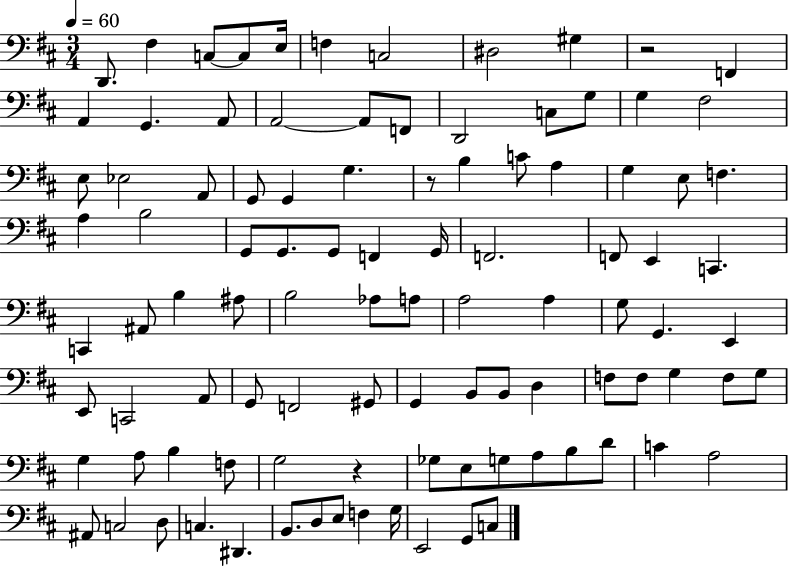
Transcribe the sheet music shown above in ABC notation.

X:1
T:
M:3/4
L:1/8
Q:1/4=60
K:D clef=bass
D,,3/2 F,2 =C,- =C, E,/2 | =F,2 =C,4 | ^D,4 ^G,2 | z4 =F,,2 |
A,,2 G,,3 A,, | A,,4- A,, =F,, | D,,4 =C, G, | G,2 F,4 |
E, _E,4 A,, | G,, G,,2 G,3 | z B,2 =C A,2 | G,2 E, =F,3 |
A,2 B,4 | G,, G,,3/2 G,, =F,,2 G,,/2 | =F,,6 | =F,, E,,2 =C,,3 |
=C,,2 ^A,, B,2 ^A, | B,4 _A, =A, | A,4 A,2 | G, G,,3 E,,2 |
E,, =C,,4 A,, | G,, =F,,4 ^G,, | G,,2 B,, B,, D,2 | =F, =F, G,2 =F, G, |
G,2 A, B,2 =F, | G,4 z2 | _G, E, =G, A, B, D | =C2 A,4 |
^A,, =C,4 D, | =C,3 ^D,,3 | B,,3/2 D, E, =F,2 G,/2 | E,,4 G,, =C, |]